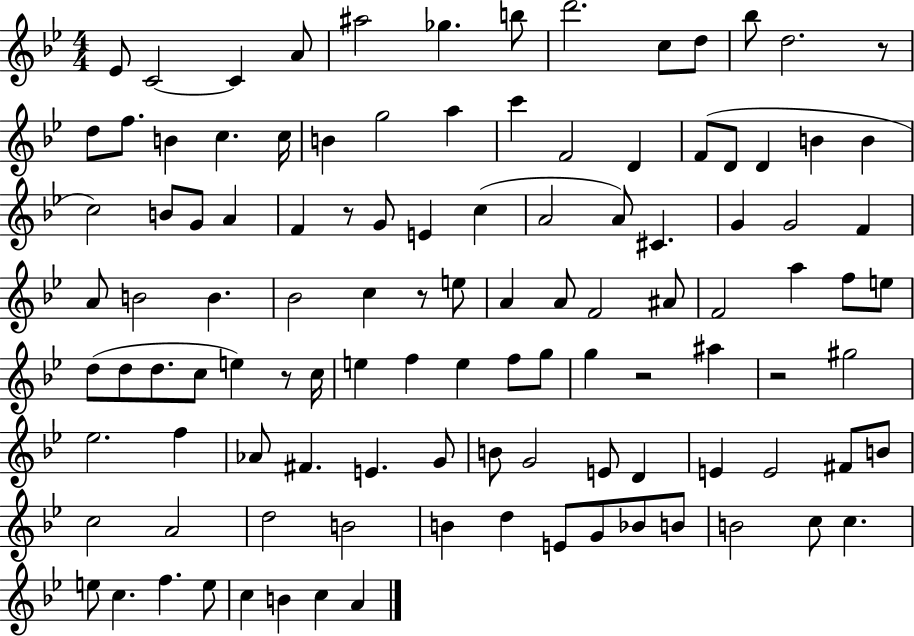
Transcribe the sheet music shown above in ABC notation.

X:1
T:
M:4/4
L:1/8
K:Bb
E C4- C2 A | ^a4 _g3 =b | d'6 c d | b d6 z |
d f3/2 =B2 c3 c/2 | =B2 g4 a2 | c'2 F4 D2 | (F D D2 =B2 =B2 |
c4) =B G A2 | F2 z G =E2 (c2 | A4 A) ^C3 | G2 G4 F2 |
A =B4 =B3 | B4 c2 z =e | A2 A F4 ^A | F4 a2 f =e |
(d d d3/2 c =e2) z c/2 | =e2 f2 =e2 f g | g2 z4 ^a2 | z4 ^g4 |
e6 f2 | _A ^F3 =E3 G | =B G4 =E D2 | =E2 =E4 ^F =B |
c4 A4 | d4 =B4 | =B2 d2 =E G _B =B | =B4 c c3 |
=e c3 f3 =e | c2 =B2 c2 A2 |]